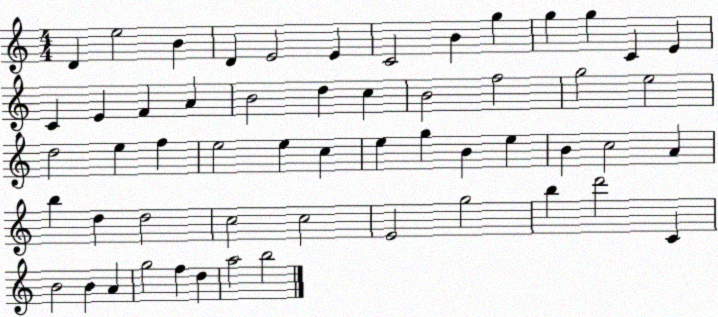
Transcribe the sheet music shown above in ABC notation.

X:1
T:
M:4/4
L:1/8
K:C
D2 e4 B2 | D2 E4 E2 | C4 B2 g2 | g2 g2 C2 E2 |
C2 E2 F2 A2 | B4 d2 c2 | B4 f4 | g4 e4 |
d4 e2 f2 | e4 e2 c2 | e2 g2 B2 e2 | B2 c4 A2 |
b2 d2 d4 | c4 c4 | E4 g4 | b2 d'4 C2 |
B4 B2 A2 | g4 f2 d2 | a4 b4 |]